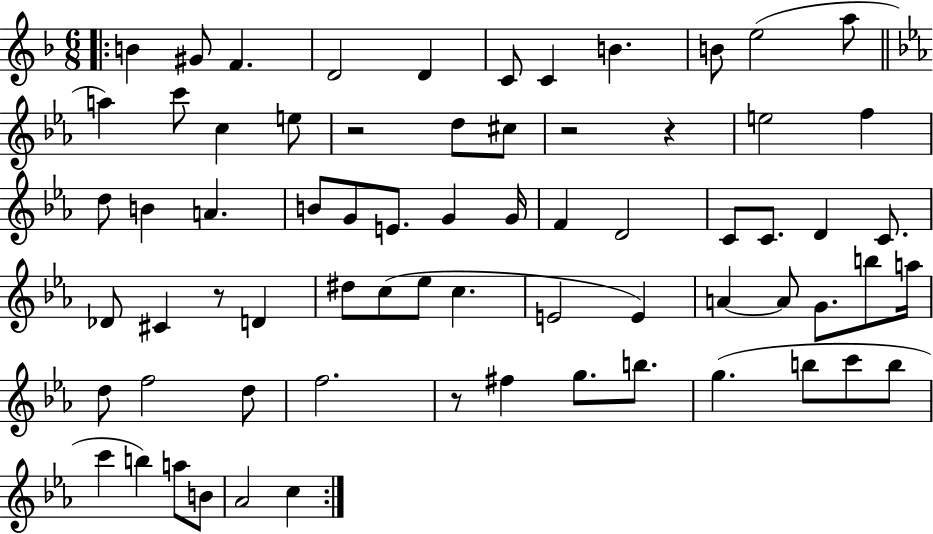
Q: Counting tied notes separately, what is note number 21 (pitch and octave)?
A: B4